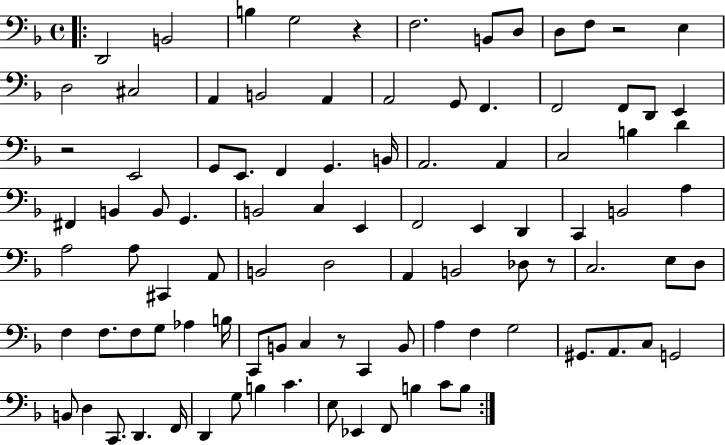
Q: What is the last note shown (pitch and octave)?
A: B3